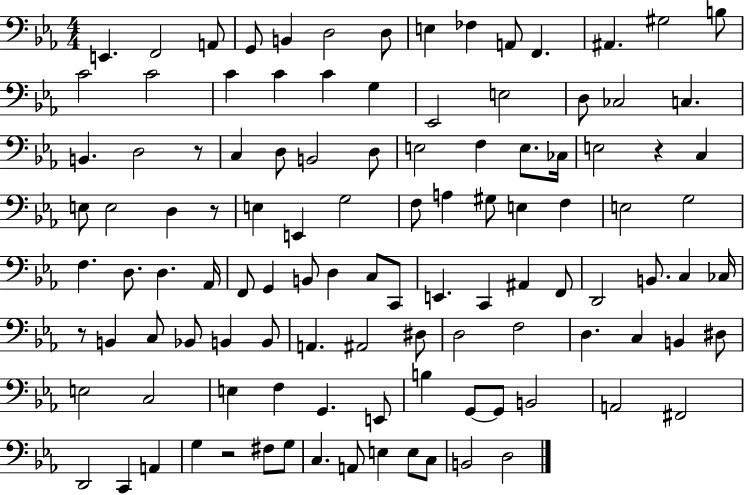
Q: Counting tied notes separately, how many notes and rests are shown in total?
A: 112